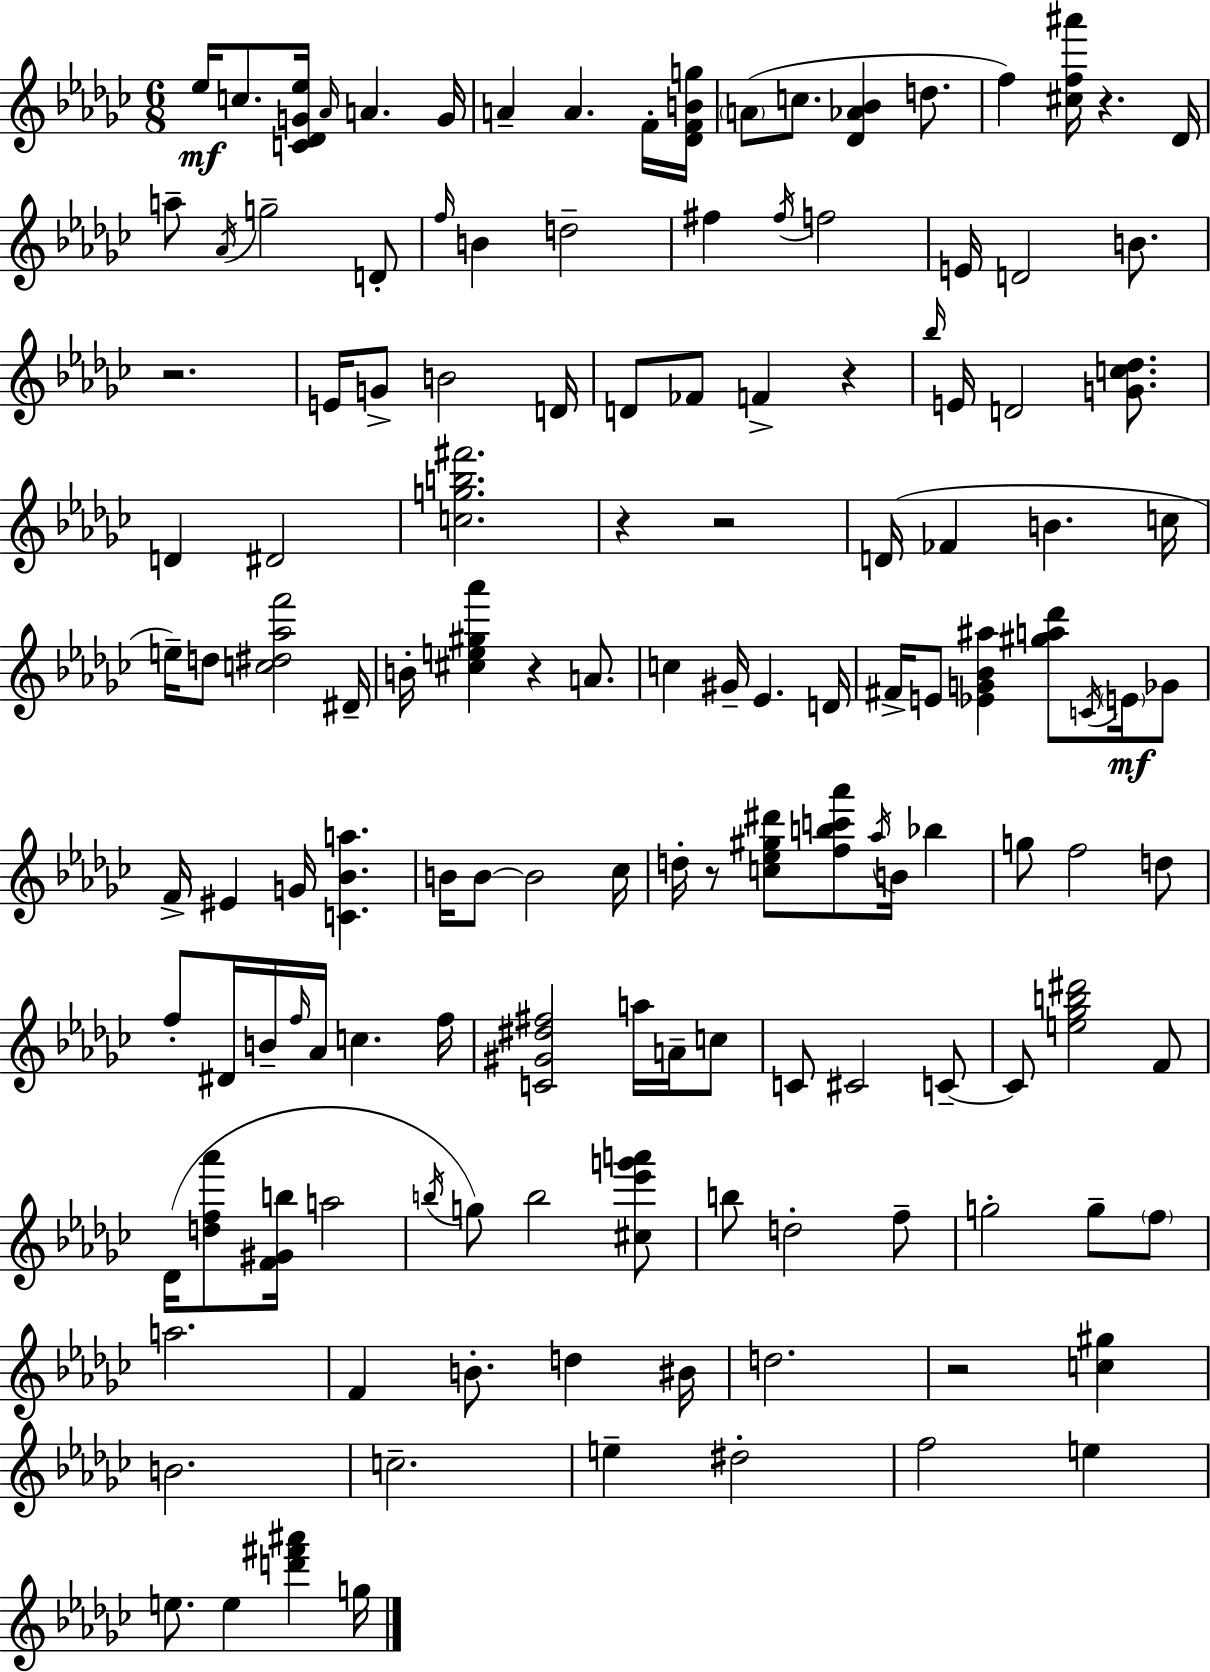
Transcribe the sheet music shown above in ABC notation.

X:1
T:
M:6/8
L:1/8
K:Ebm
!mf!e/2 =c3/2 [=CD=Ge]/2 {A/2} =A3 =G/2 | !tenuto!=A2 =A3 .F/2 [DF=B=g]/2 | (=A =c3/2 [D_AB]2 =d3/2 | f2) [^cf^a']/2 z3 D/2 |
!tenuto!=a {/_A/2} !tenuto!=g4 .=D | {f/2} =B2 !tenuto!=d4 | ^f2 {/^f/2} =f4 | =E/2 =D4 =B3/2 |
z6 | =E/2 !accent!=G =B4 =D/2 | =D _F !accent!=F2 z2 | {b/2} =E/2 =D4 [=G=c_d]3/2 |
=D2 ^D4 | [=c=g=b^f']6 | z2 z4 | (=D/2 _F2 =B3 =c/2 |
!tenuto!=e/2) =d [=c^daf']4 !tenuto!^D/2 | .=B/2 [^c=e^ga']2 z2 =A3/2 | =c2 !tenuto!^G/2 E3 =D/2 | !accent!^F/2 =E [_E=GB^a]2 [^g=ad'] {/=C/2} !mf!=E/2 _G |
!accent!F/2 ^E2 =G/2 [=CB=a]3 | =B/2 =B- =B4 c/2 | .=d/2 z [=ce^g^d'] [f=b=c'a'] {/a/2} =B/2 _b2 | =g f4 =d |
.f ^D/2 !tenuto!=B/2 {f/2} A/2 =c3 f/2 | [=C^G^d^f]4 =a/2 !tenuto!=A/2 =c | =C ^C4 !tenuto!=C- | =C [=eg=b^d']4 F |
(D/2 [=dfa'] [F^G=b]/2 =a4 | {/=b/2} =g) =b4 [^ce'=g'=a'] | =b .=d4 !tenuto!f | .=g4 !tenuto!=g f |
=a6 | F2 .=B3/2 =d2 ^B/2 | =d6 | z4 [=c^g]2 |
=B6 | !tenuto!=c6 | !tenuto!=e2 .^d4 | f4 =e2 |
=e3/2 =e2 [=d'^f'^a']2 =g/2 |]